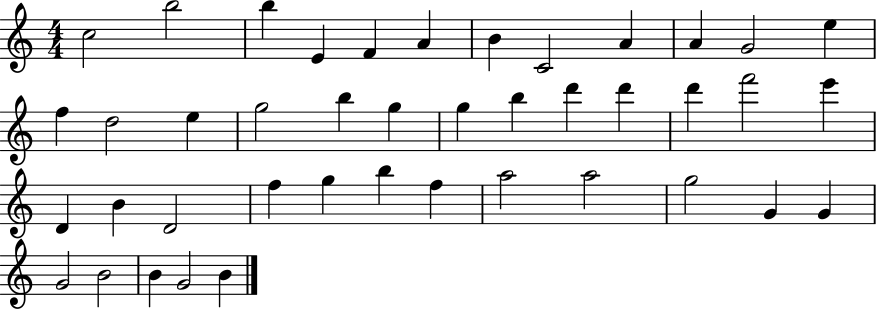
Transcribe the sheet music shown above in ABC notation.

X:1
T:
M:4/4
L:1/8
K:C
c4 b4 | b2 E2 F2 A2 | B2 C4 A2 | A2 G4 e2 |
f2 d4 e2 | g4 b2 g2 | g2 b2 d'2 d'2 | d'2 f'4 e'2 |
D2 B2 D4 | f2 g2 b2 f2 | a4 a4 | g4 G2 G2 |
G4 B4 | B2 G4 B2 |]